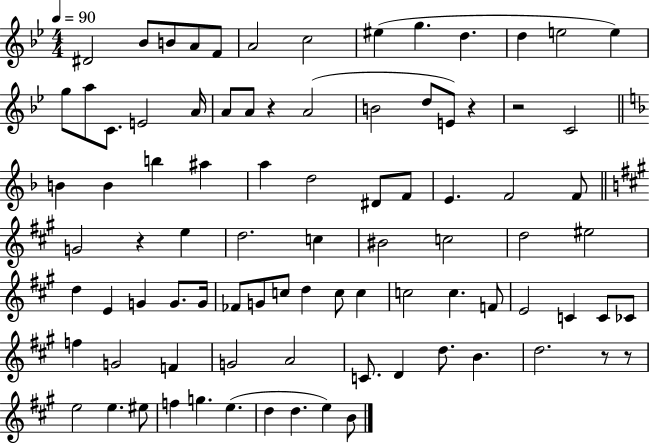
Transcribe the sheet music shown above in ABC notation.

X:1
T:
M:4/4
L:1/8
Q:1/4=90
K:Bb
^D4 B =B A F | A4 c4 | (^e2 g3 d3 | d2 =e4 =e2) |
g a C3/2 =E4 A/2 | A A z2 (A4 | =B4 d =E) z2 | z4 C4 ||
K:F
=B2 =B2 =b2 ^a2 | a2 d4 ^D F | E3 F4 F ||
K:A
=G4 z2 e2 | d6 =c2 | ^B4 =c4 | d4 ^e4 |
d2 E2 =G2 =G3/2 =G/2 | _F =G =c d2 =c =c2 | =c4 =c3 =F | E4 =C2 =C _C |
=f2 =G4 =F2 | =G4 A4 | =C3/2 D2 d3/2 B3 | d6 z z |
e4 e3 ^e | =f2 =g3 (e3 | d2 d3 e2) B |]